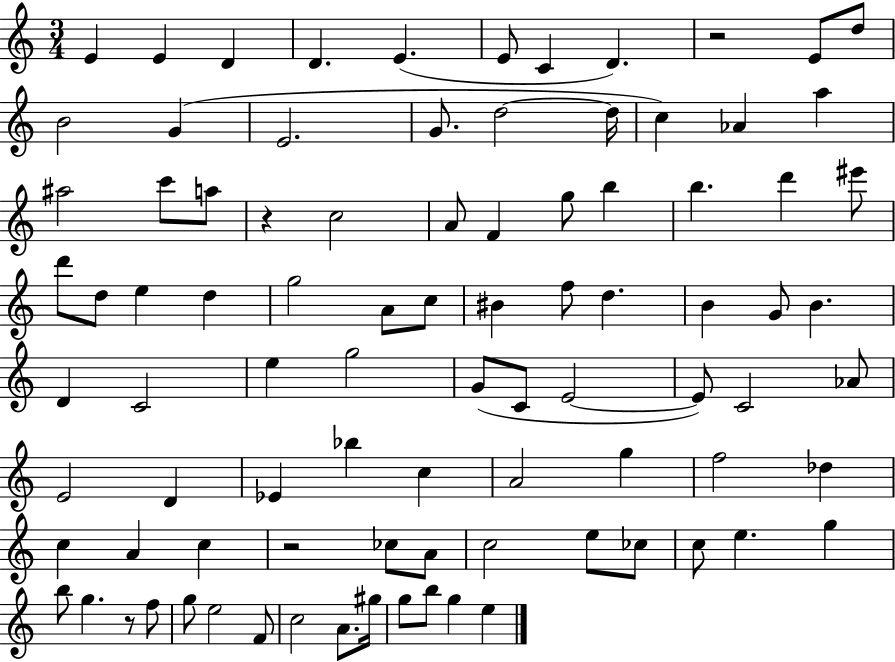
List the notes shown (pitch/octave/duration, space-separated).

E4/q E4/q D4/q D4/q. E4/q. E4/e C4/q D4/q. R/h E4/e D5/e B4/h G4/q E4/h. G4/e. D5/h D5/s C5/q Ab4/q A5/q A#5/h C6/e A5/e R/q C5/h A4/e F4/q G5/e B5/q B5/q. D6/q E#6/e D6/e D5/e E5/q D5/q G5/h A4/e C5/e B#4/q F5/e D5/q. B4/q G4/e B4/q. D4/q C4/h E5/q G5/h G4/e C4/e E4/h E4/e C4/h Ab4/e E4/h D4/q Eb4/q Bb5/q C5/q A4/h G5/q F5/h Db5/q C5/q A4/q C5/q R/h Cb5/e A4/e C5/h E5/e Cb5/e C5/e E5/q. G5/q B5/e G5/q. R/e F5/e G5/e E5/h F4/e C5/h A4/e. G#5/s G5/e B5/e G5/q E5/q